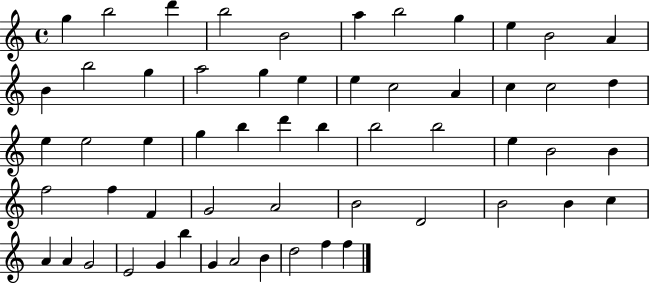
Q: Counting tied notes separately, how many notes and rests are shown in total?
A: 57